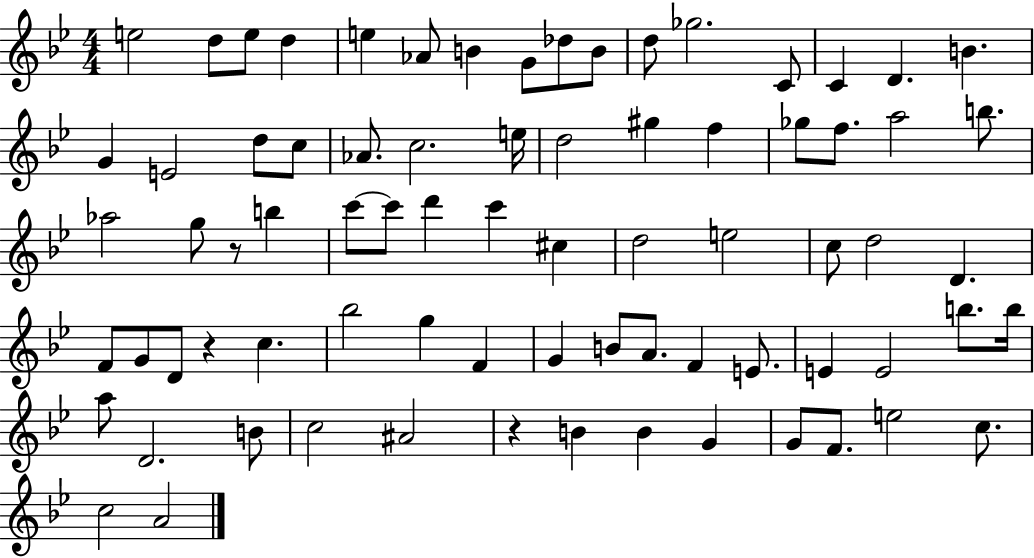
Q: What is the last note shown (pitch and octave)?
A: A4